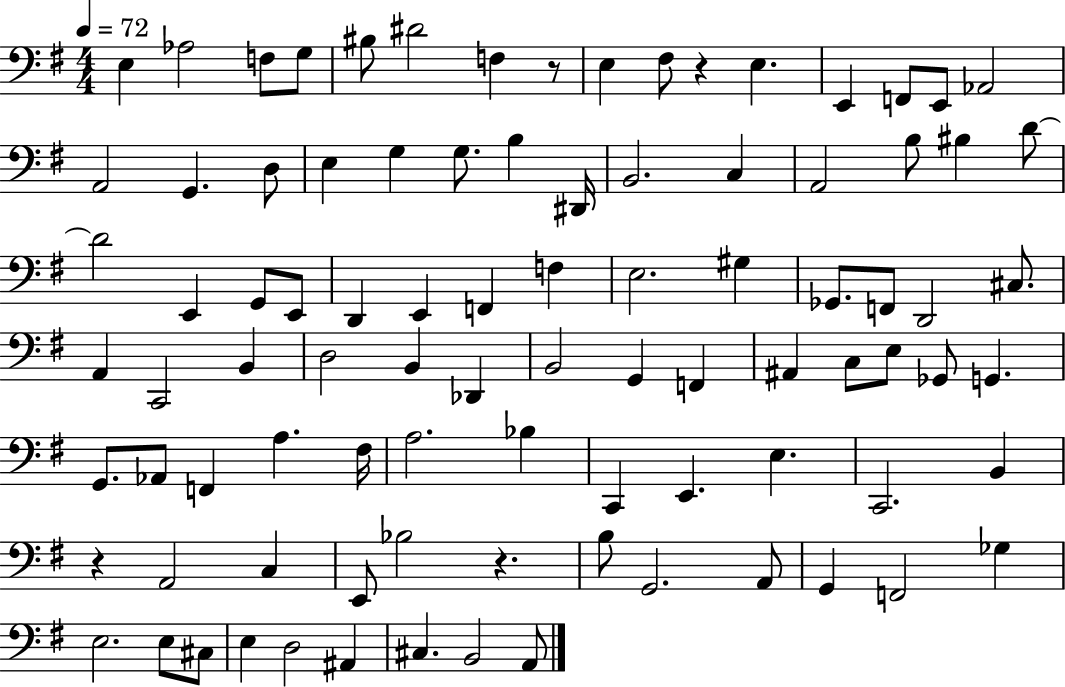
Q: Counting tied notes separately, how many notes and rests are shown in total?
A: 91